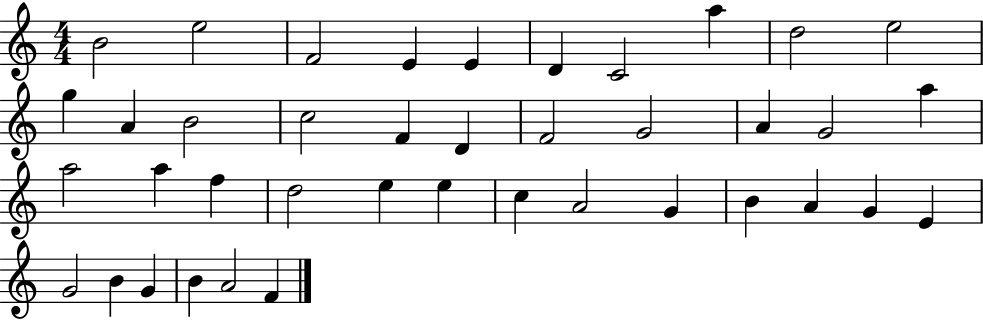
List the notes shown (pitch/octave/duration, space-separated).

B4/h E5/h F4/h E4/q E4/q D4/q C4/h A5/q D5/h E5/h G5/q A4/q B4/h C5/h F4/q D4/q F4/h G4/h A4/q G4/h A5/q A5/h A5/q F5/q D5/h E5/q E5/q C5/q A4/h G4/q B4/q A4/q G4/q E4/q G4/h B4/q G4/q B4/q A4/h F4/q